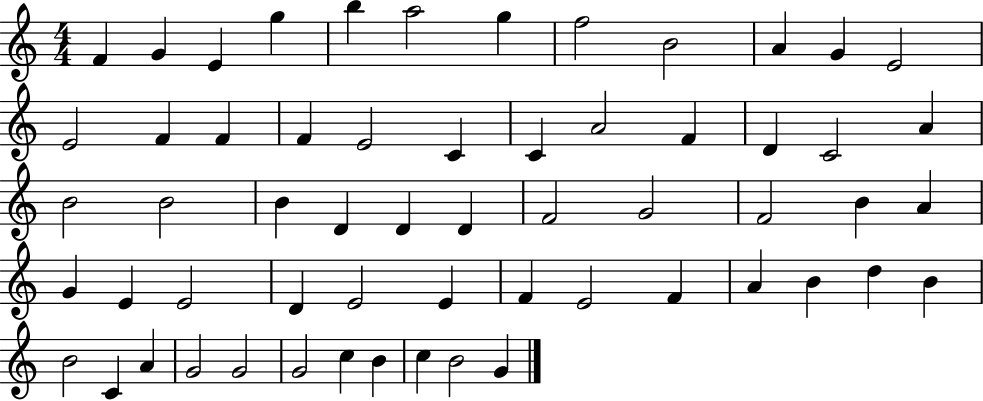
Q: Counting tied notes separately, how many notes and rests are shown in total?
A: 59